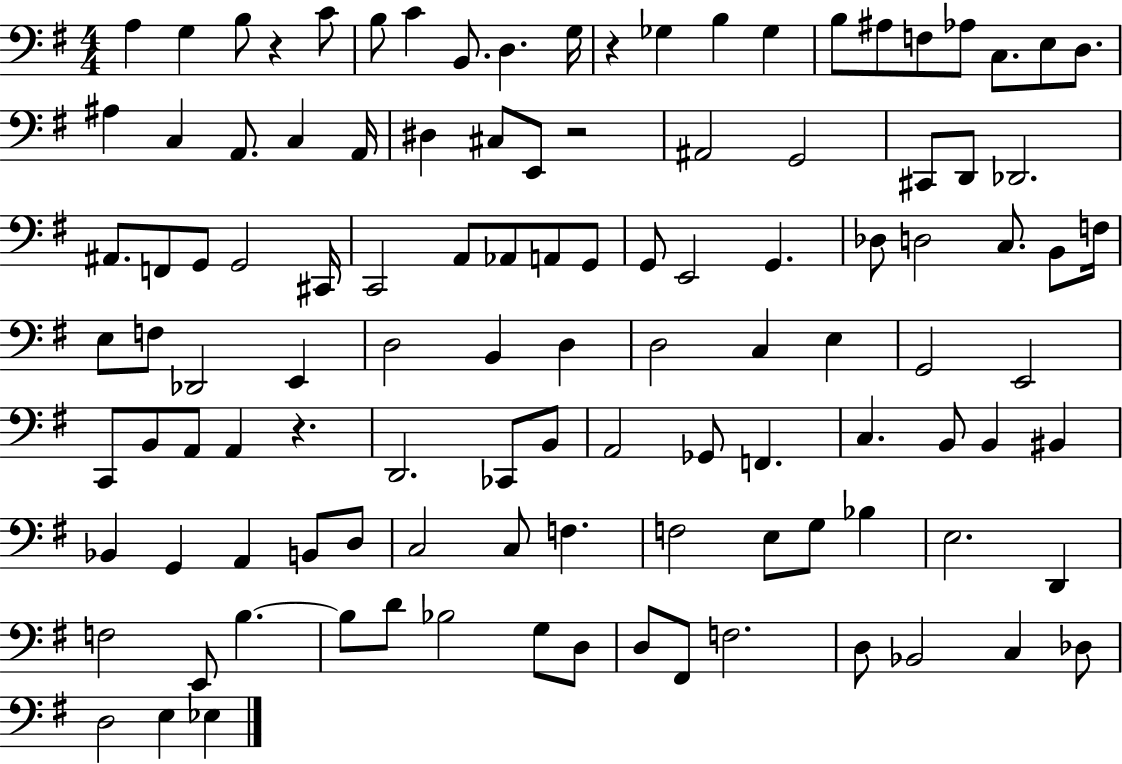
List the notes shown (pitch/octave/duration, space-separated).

A3/q G3/q B3/e R/q C4/e B3/e C4/q B2/e. D3/q. G3/s R/q Gb3/q B3/q Gb3/q B3/e A#3/e F3/e Ab3/e C3/e. E3/e D3/e. A#3/q C3/q A2/e. C3/q A2/s D#3/q C#3/e E2/e R/h A#2/h G2/h C#2/e D2/e Db2/h. A#2/e. F2/e G2/e G2/h C#2/s C2/h A2/e Ab2/e A2/e G2/e G2/e E2/h G2/q. Db3/e D3/h C3/e. B2/e F3/s E3/e F3/e Db2/h E2/q D3/h B2/q D3/q D3/h C3/q E3/q G2/h E2/h C2/e B2/e A2/e A2/q R/q. D2/h. Cb2/e B2/e A2/h Gb2/e F2/q. C3/q. B2/e B2/q B#2/q Bb2/q G2/q A2/q B2/e D3/e C3/h C3/e F3/q. F3/h E3/e G3/e Bb3/q E3/h. D2/q F3/h E2/e B3/q. B3/e D4/e Bb3/h G3/e D3/e D3/e F#2/e F3/h. D3/e Bb2/h C3/q Db3/e D3/h E3/q Eb3/q